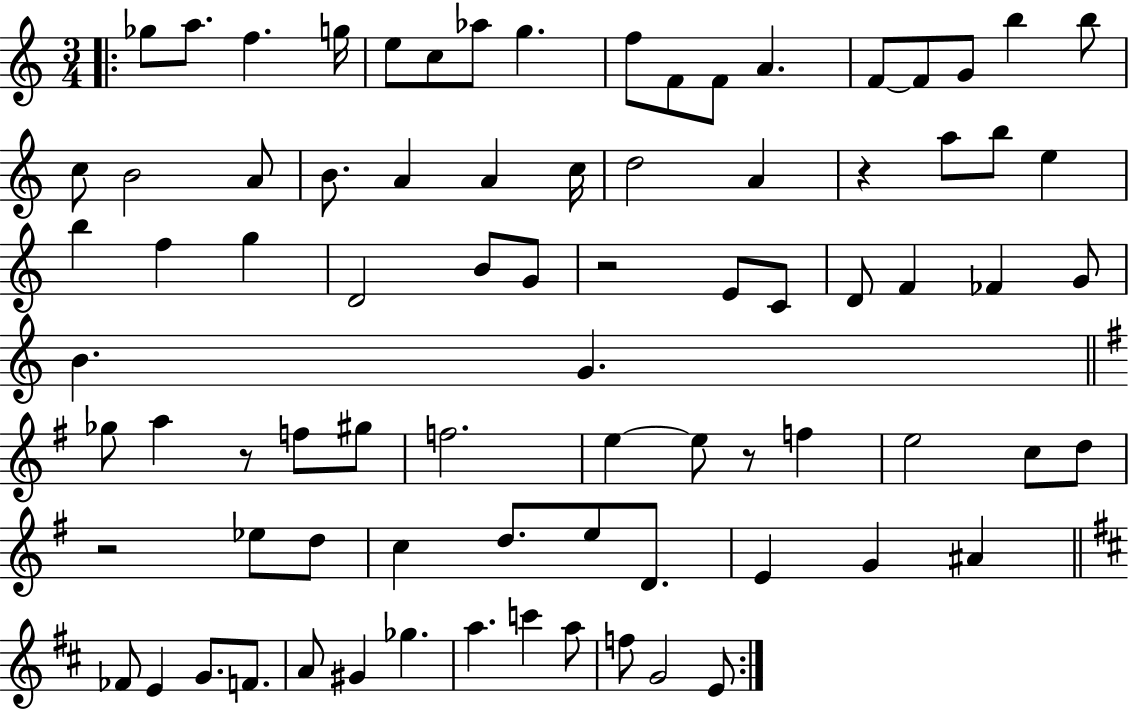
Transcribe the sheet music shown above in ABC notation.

X:1
T:
M:3/4
L:1/8
K:C
|: _g a3/2 f3 =g/2 | e c _a g3 | f F F A3 | F- F G b2 b |
c B4 A | B3/2 A2 A2 c/2 | d4 A2 | z2 a b e2 |
b2 f2 g2 | D4 B G | z4 E C | D F2 _F2 G |
B3 G3 ||
K:G
_g a2 z =f ^g | =f6 | e2- e z =f2 | e4 c d |
z4 _e d | c2 d3/2 e D3/2 | E2 G2 ^A2 ||
K:D
_F E2 G3/2 =F3/2 | A ^G2 _g3 | a3 =c'2 a | =f G4 E :|